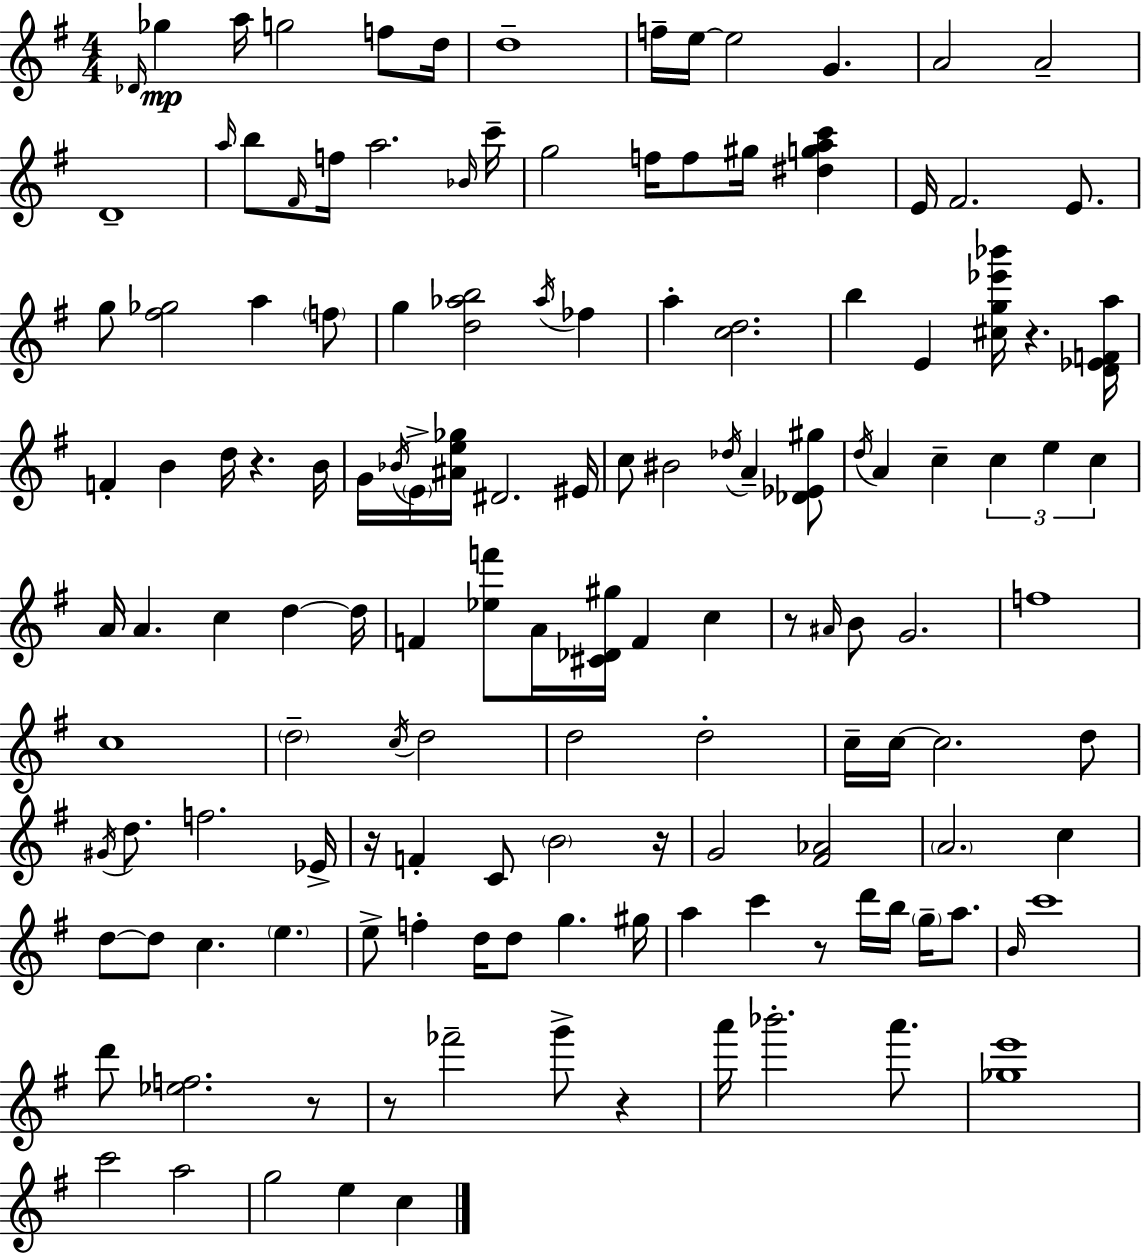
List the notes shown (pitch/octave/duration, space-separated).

{Db4/s} Gb5/q A5/s G5/h F5/e D5/s D5/w F5/s E5/s E5/h G4/q. A4/h A4/h D4/w {A5/s} B5/e {F#4/s} F5/s A5/h. {Bb4/s} C6/s G5/h F5/s F5/e G#5/s [D#5,G5,A5,C6]/q E4/s F#4/h. E4/e. G5/e [F#5,Gb5]/h A5/q F5/e G5/q [D5,Ab5,B5]/h {Ab5/s} Fb5/q A5/q [C5,D5]/h. B5/q E4/q [C#5,G5,Eb6,Bb6]/s R/q. [D4,Eb4,F4,A5]/s F4/q B4/q D5/s R/q. B4/s G4/s {Bb4/s} E4/s [A#4,E5,Gb5]/s D#4/h. E#4/s C5/e B#4/h {Db5/s} A4/q [Db4,Eb4,G#5]/e {D5/s} A4/q C5/q 3(C5/q E5/q C5/q) A4/s A4/q. C5/q D5/q D5/s F4/q [Eb5,F6]/e A4/s [C#4,Db4,G#5]/s F4/q C5/q R/e {A#4/s} B4/e G4/h. F5/w C5/w D5/h {C5/s} D5/h D5/h D5/h C5/s C5/s C5/h. D5/e {G#4/s} D5/e. F5/h. Eb4/s R/s F4/q C4/e B4/h R/s G4/h [F#4,Ab4]/h A4/h. C5/q D5/e D5/e C5/q. E5/q. E5/e F5/q D5/s D5/e G5/q. G#5/s A5/q C6/q R/e D6/s B5/s G5/s A5/e. {B4/s} C6/w D6/e [Eb5,F5]/h. R/e R/e Fb6/h G6/e R/q A6/s Bb6/h. A6/e. [Gb5,E6]/w C6/h A5/h G5/h E5/q C5/q